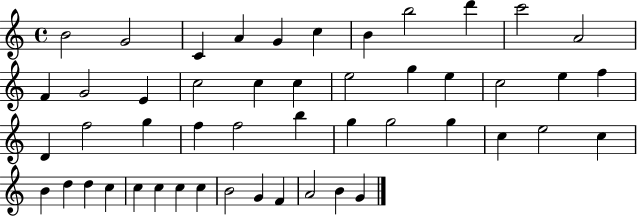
B4/h G4/h C4/q A4/q G4/q C5/q B4/q B5/h D6/q C6/h A4/h F4/q G4/h E4/q C5/h C5/q C5/q E5/h G5/q E5/q C5/h E5/q F5/q D4/q F5/h G5/q F5/q F5/h B5/q G5/q G5/h G5/q C5/q E5/h C5/q B4/q D5/q D5/q C5/q C5/q C5/q C5/q C5/q B4/h G4/q F4/q A4/h B4/q G4/q